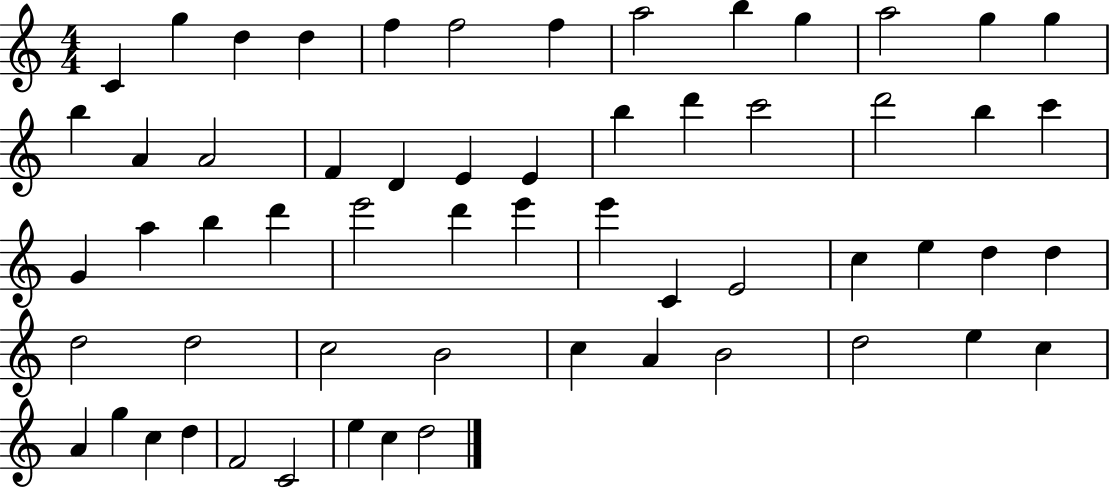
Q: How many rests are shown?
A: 0